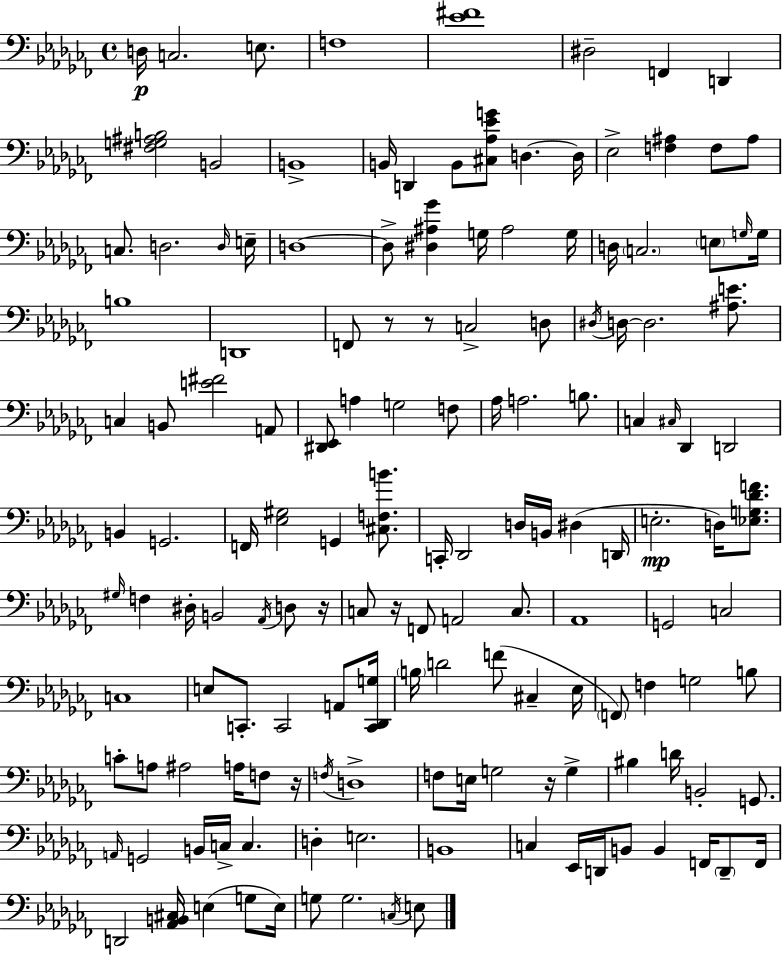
X:1
T:
M:C
L:1/8
K:Abm clef=bass
!p!=D,/2 =C,6 =E,3/2 | =F,8 | [E^F]8 | !tenuto!^D,4 =F,,2 =D,,2 |
[^F,=G,^A,=B,]4 =B,,4 | !accent!=B,,8 | =B,,/2 =D,,2 =B,, [^C,A,E=G] =D,3- =D,/2 | !accent!E,4 [=F,^A,]2 =F, ^A, |
=C,3/2 =D,6 {=D,/2} !tenuto!=E,/2 | =D,8- | !accent!=D, [^D,^A,G]2 =G,/2 ^A,4 =G,/2 | =D,/2 =C,6 =E, {=G,/2} =G,/2 |
=B,8 | =D,,8 | =F,, z z !accent!=C,4 =D, | {/^D,/2} =D,/2- =D,6 [^A,=E]3/2 |
=C,2 =B,, [=E^F]4 =A,, | [^D,,E,,] =A,2 =G,4 =F, | A,/2 =A,6 =B,3/2 | =C,2 {^C,/2} D,,2 =D,,4 |
=B,,2 =G,,6 | =F,,/2 [E,^G,]4 =G,,2 [^C,=F,=B]3/2 | .=C,,/2 D,,4 =D,/2 =B,,/2 (^D,2 =D,,/2 | !mp!.=E,6 =D,/2) [_E,=G,_D=F]3/2 |
{^G,/2} =F,2 .^D,/2 =B,,4 {/A,,/2} =D, z/2 | =C, z/2 =F,, =A,,4 =C,3/2 | A,,8 | =G,,4 =C,4 |
=C,8 | =E, .=C,,3/2 =C,,4 =A,, [=C,,D,,=G,]/2 | =B,/2 =D4 (=F !tenuto!^C,2 E,/2 | =F,,) =F,2 =G,4 =B, |
.=C =A, ^A,4 =A,/2 =F, z/2 | {/=F,/2} !accent!=D,8 | =F, =E,/2 =G,4 z/2 !accent!=G,2 | ^B,2 =D/2 .=B,,4 =G,,3/2 |
{=A,,/2} =G,,4 =B,,/2 !accent!=C,/2 =C,3 | .=D,2 =E,6 | =B,,8 | =C,2 E,,/2 =D,,/2 =B,, =B,,2 =F,,/2 !tenuto!=D,, =F,,/2 |
=D,,4 [A,,=B,,^C,]/2 (=E,2 =G, =E,/2) | =G, =G,6 {/=C,/2} =E, |]